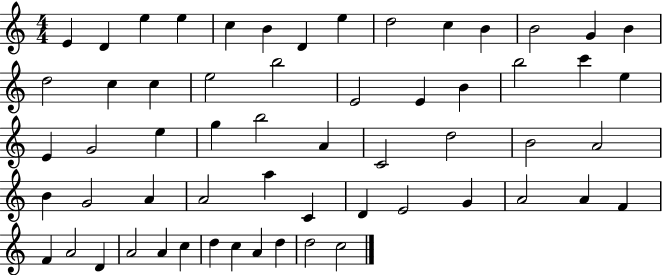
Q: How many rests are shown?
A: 0